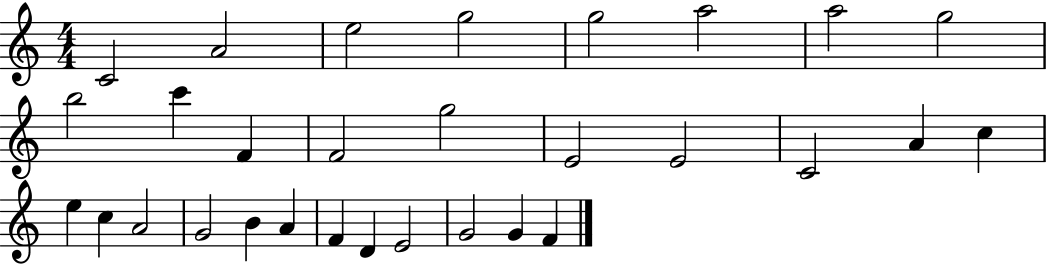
X:1
T:
M:4/4
L:1/8
K:C
C4 A4 | e4 g4 | g4 a4 | a4 g4 |
b4 c'2 F2 | F4 g4 | E4 E4 | C4 A2 c2 |
e2 c2 A4 | G4 B2 A2 | F2 D2 E4 | G4 G2 F2 |]